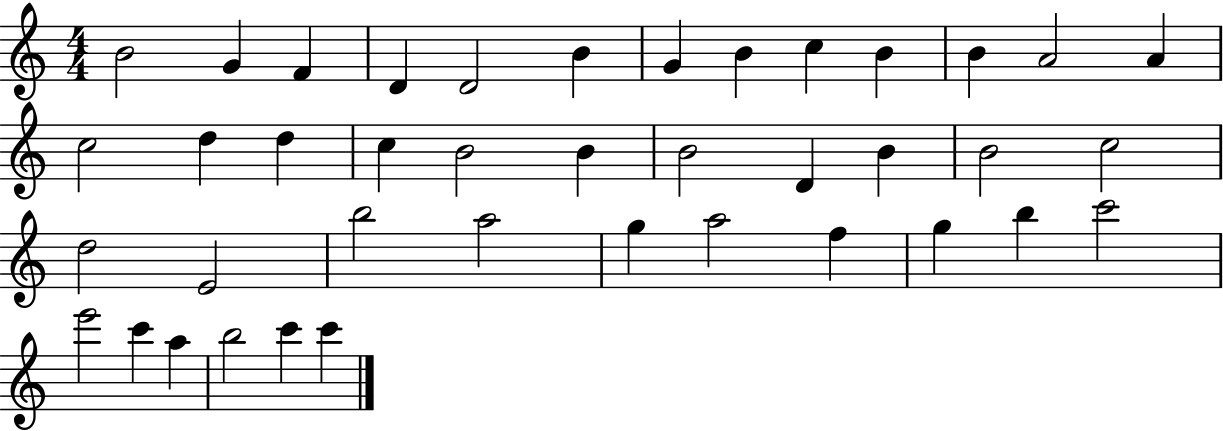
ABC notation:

X:1
T:
M:4/4
L:1/8
K:C
B4 G2 F2 | D2 D4 B2 | G2 B2 c2 B2 | B2 A4 A2 |
c4 d2 d2 | c2 B4 B2 | B4 D2 B2 | B4 c4 |
d4 E4 | b4 a4 | g2 a4 f2 | g2 b2 c'4 |
e'4 c'2 a2 | b4 c'2 c'2 |]